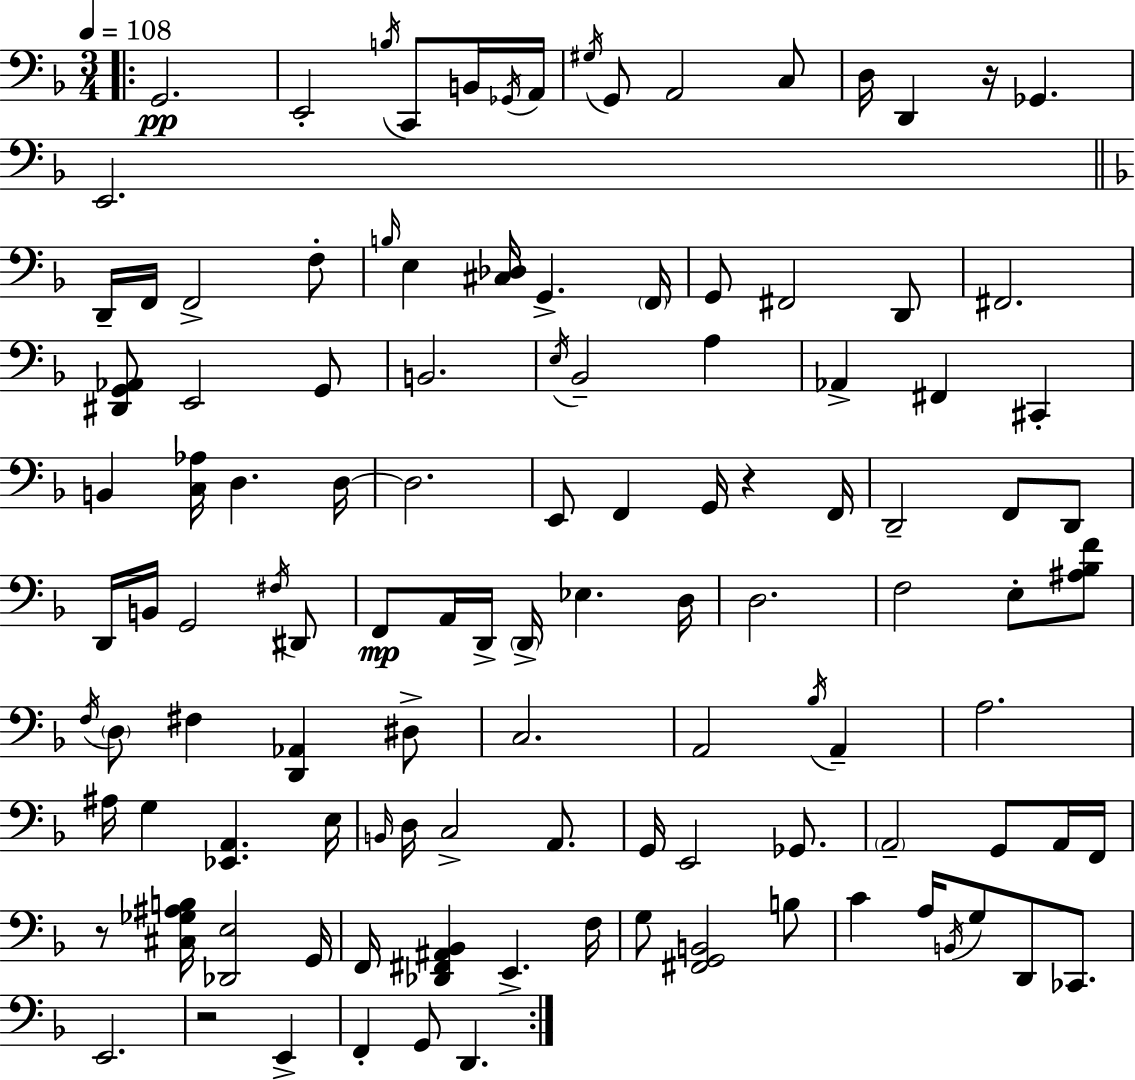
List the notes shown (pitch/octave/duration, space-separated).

G2/h. E2/h {B3/s} C2/e B2/s {Gb2/s} A2/s {G#3/s} G2/e A2/h C3/e D3/s D2/q R/s Gb2/q. E2/h. D2/s F2/s F2/h F3/e {B3/s} E3/q [C#3,Db3]/s G2/q. F2/s G2/e F#2/h D2/e F#2/h. [D#2,G2,Ab2]/e E2/h G2/e B2/h. {E3/s} Bb2/h A3/q Ab2/q F#2/q C#2/q B2/q [C3,Ab3]/s D3/q. D3/s D3/h. E2/e F2/q G2/s R/q F2/s D2/h F2/e D2/e D2/s B2/s G2/h {F#3/s} D#2/e F2/e A2/s D2/s D2/s Eb3/q. D3/s D3/h. F3/h E3/e [A#3,Bb3,F4]/e {F3/s} D3/e F#3/q [D2,Ab2]/q D#3/e C3/h. A2/h {Bb3/s} A2/q A3/h. A#3/s G3/q [Eb2,A2]/q. E3/s {B2/s} D3/s C3/h A2/e. G2/s E2/h Gb2/e. A2/h G2/e A2/s F2/s R/e [C#3,Gb3,A#3,B3]/s [Db2,E3]/h G2/s F2/s [Db2,F#2,A#2,Bb2]/q E2/q. F3/s G3/e [F#2,G2,B2]/h B3/e C4/q A3/s {B2/s} G3/e D2/e Cb2/e. E2/h. R/h E2/q F2/q G2/e D2/q.